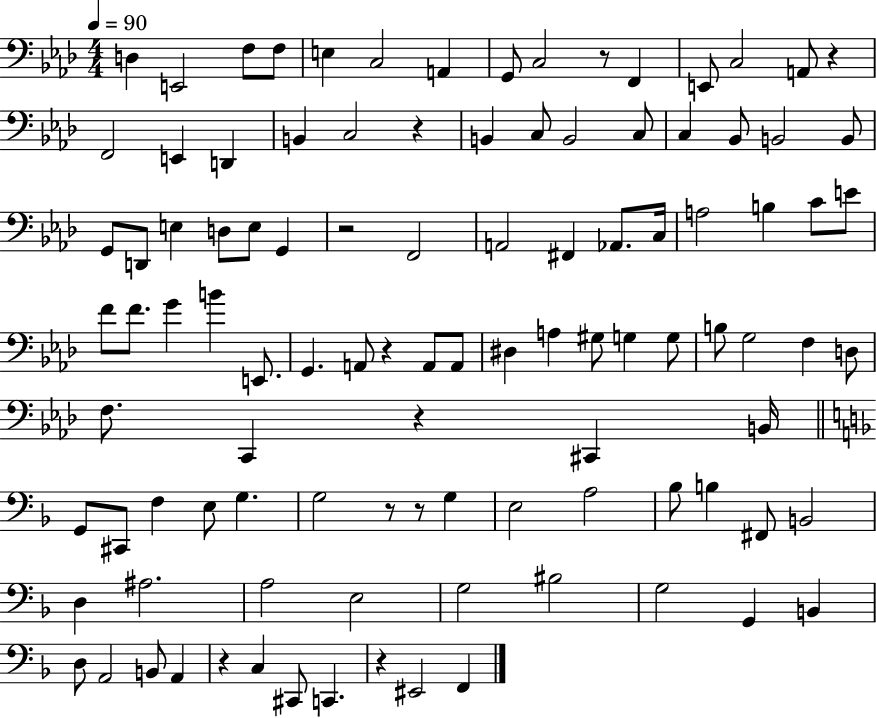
{
  \clef bass
  \numericTimeSignature
  \time 4/4
  \key aes \major
  \tempo 4 = 90
  d4 e,2 f8 f8 | e4 c2 a,4 | g,8 c2 r8 f,4 | e,8 c2 a,8 r4 | \break f,2 e,4 d,4 | b,4 c2 r4 | b,4 c8 b,2 c8 | c4 bes,8 b,2 b,8 | \break g,8 d,8 e4 d8 e8 g,4 | r2 f,2 | a,2 fis,4 aes,8. c16 | a2 b4 c'8 e'8 | \break f'8 f'8. g'4 b'4 e,8. | g,4. a,8 r4 a,8 a,8 | dis4 a4 gis8 g4 g8 | b8 g2 f4 d8 | \break f8. c,4 r4 cis,4 b,16 | \bar "||" \break \key f \major g,8 cis,8 f4 e8 g4. | g2 r8 r8 g4 | e2 a2 | bes8 b4 fis,8 b,2 | \break d4 ais2. | a2 e2 | g2 bis2 | g2 g,4 b,4 | \break d8 a,2 b,8 a,4 | r4 c4 cis,8 c,4. | r4 eis,2 f,4 | \bar "|."
}